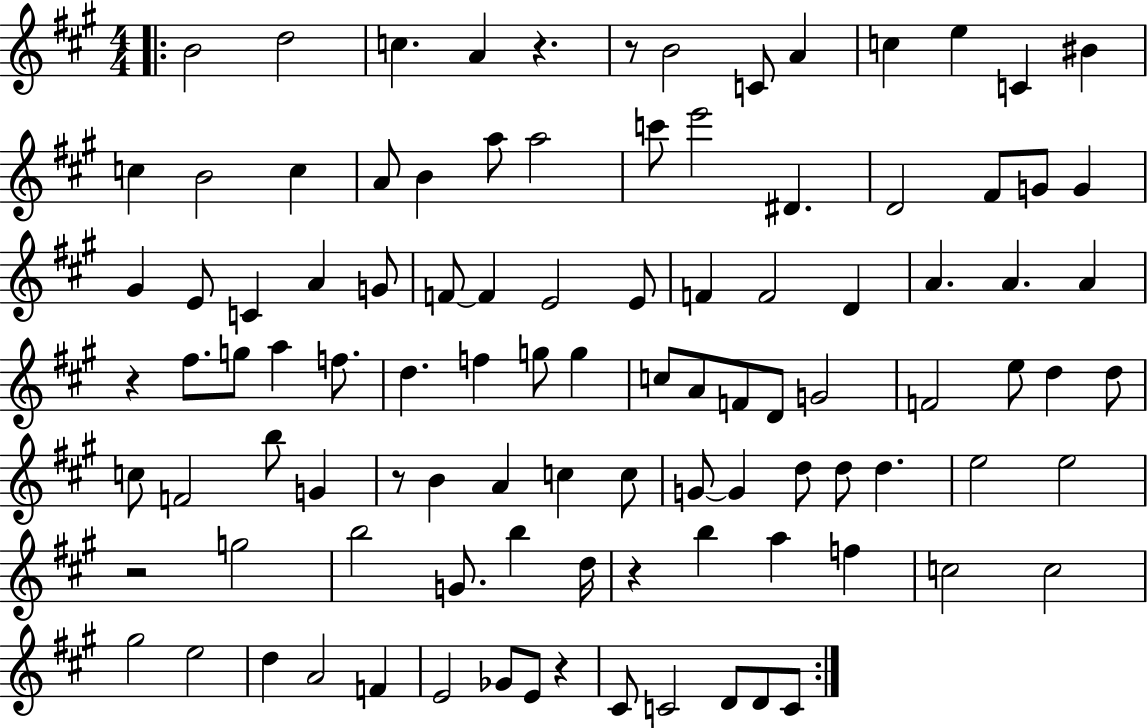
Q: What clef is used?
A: treble